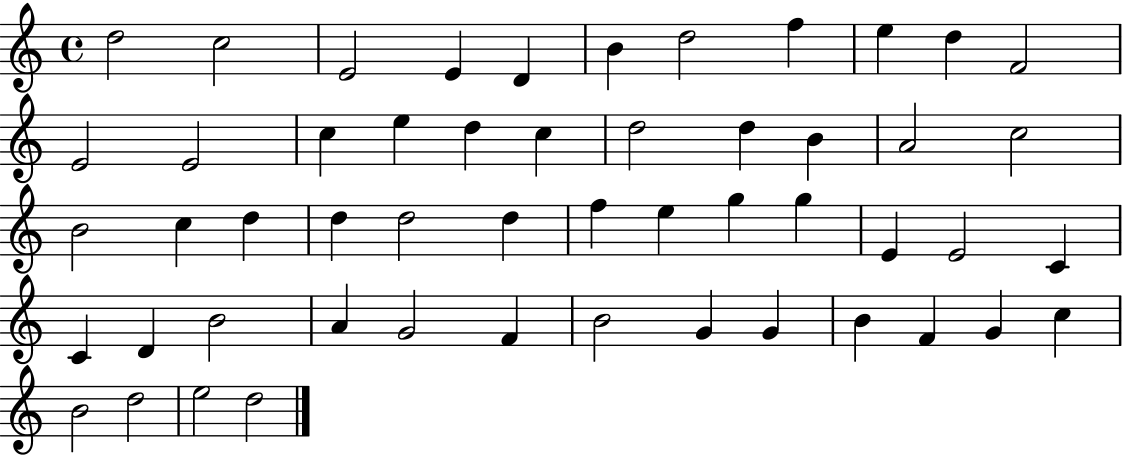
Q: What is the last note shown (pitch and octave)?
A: D5